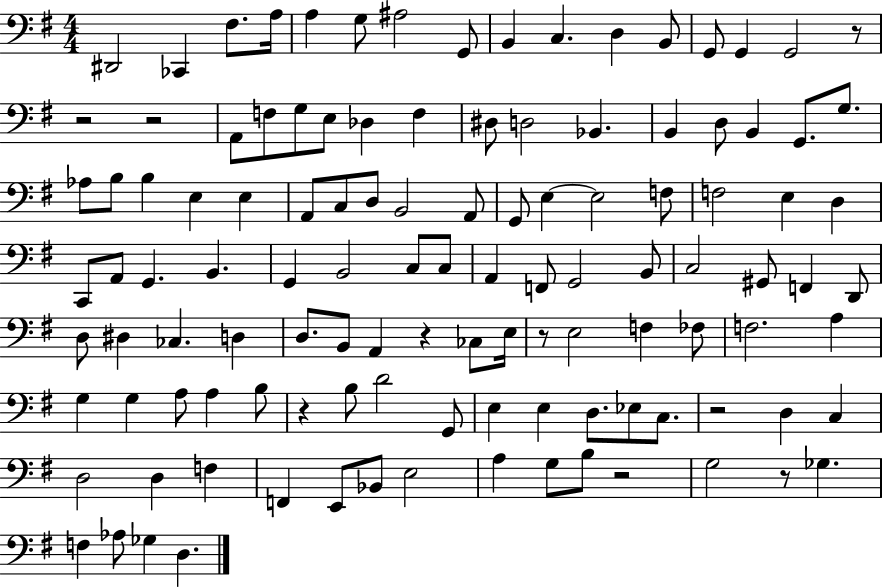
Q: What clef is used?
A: bass